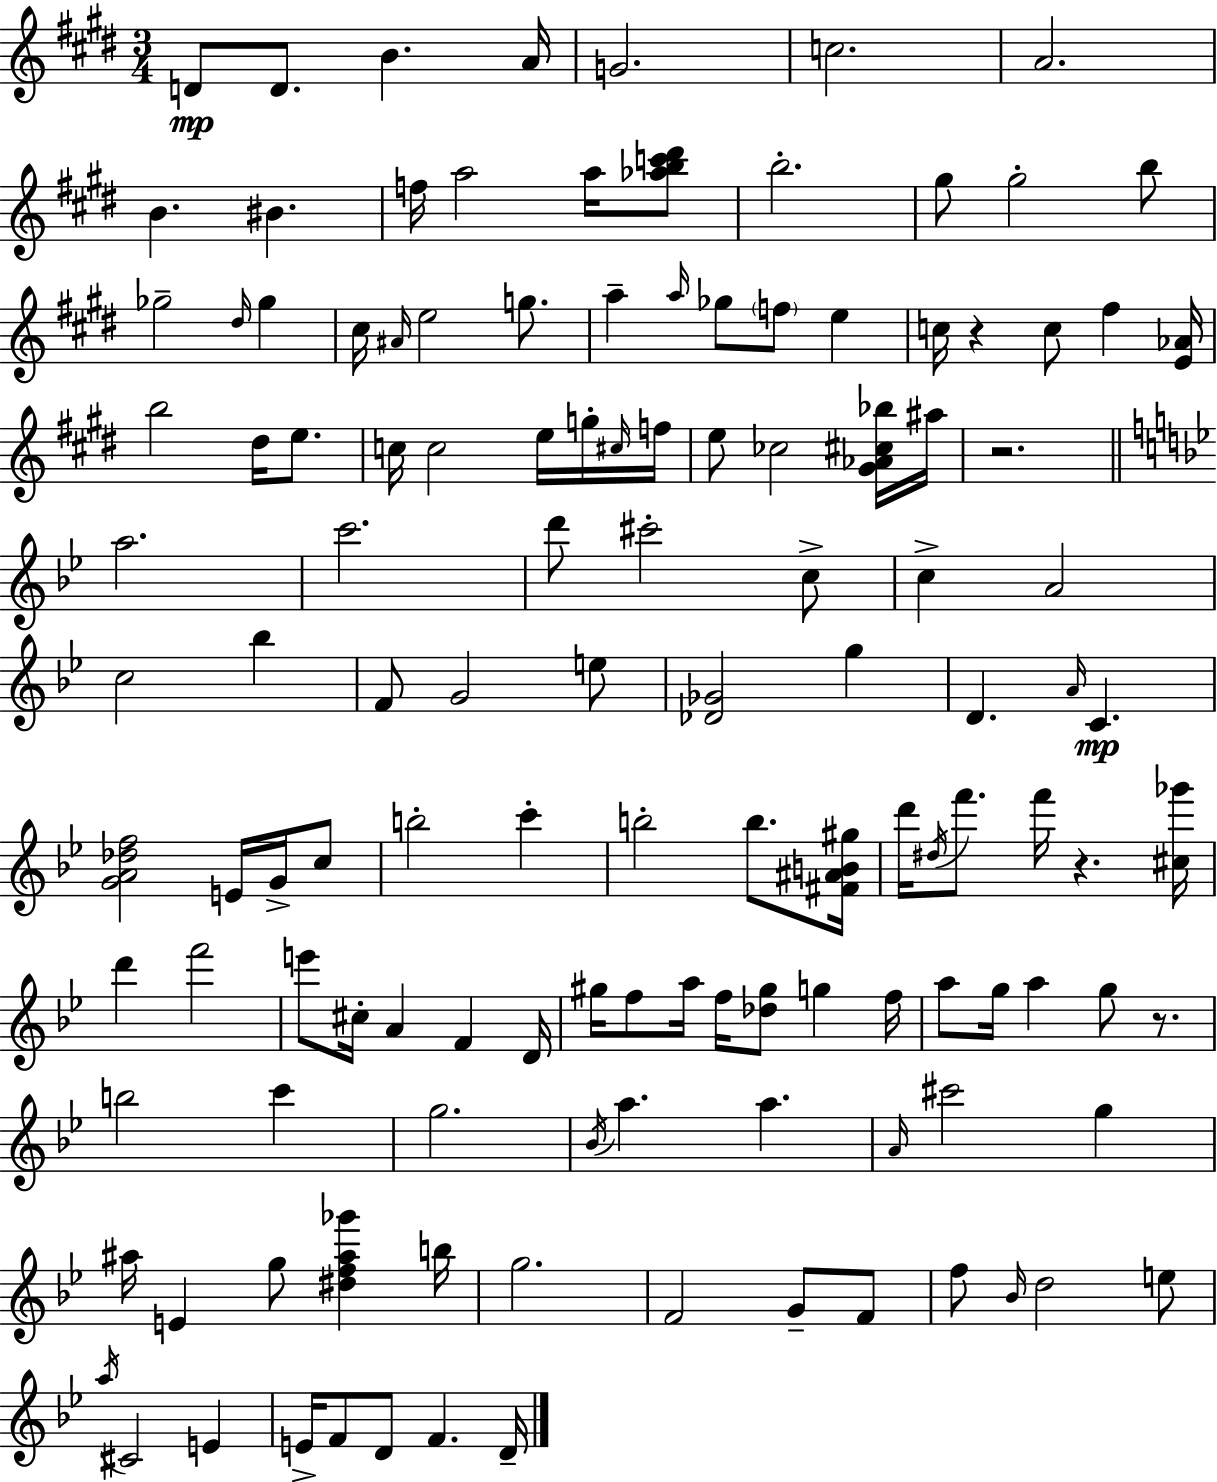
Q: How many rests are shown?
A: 4